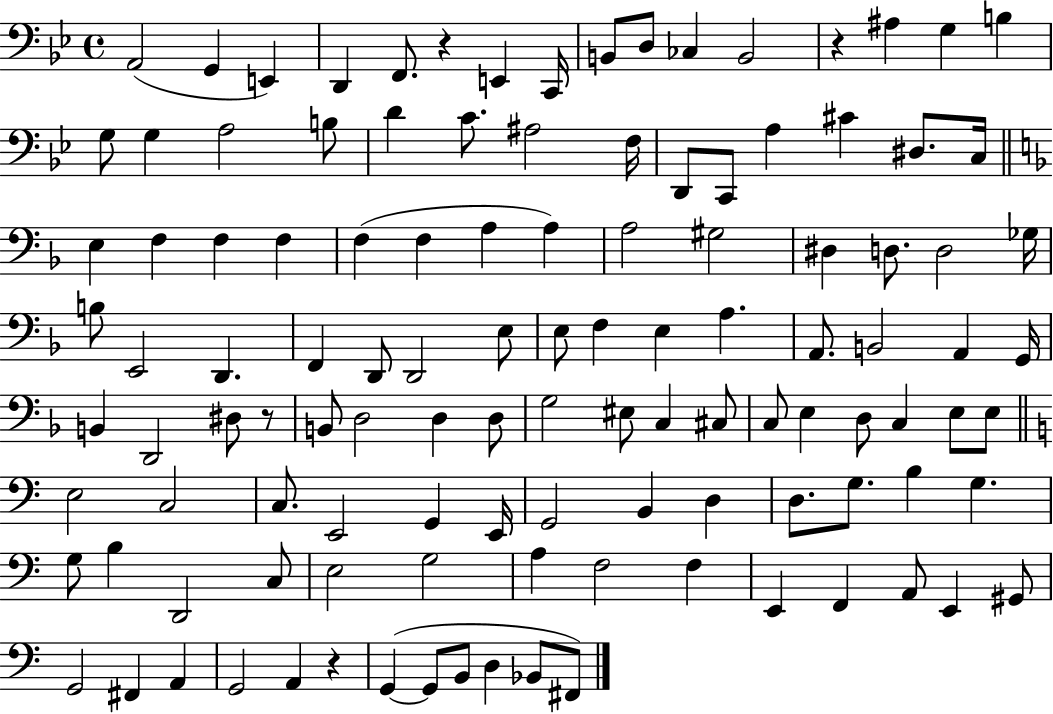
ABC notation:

X:1
T:
M:C
L:1/8
K:Bb clef=bass
(A,,4 G,,2 =E,,2) | D,,2 F,,3/2 z2 =E,,2 C,,/2 | =B,, D, _C,2 =B,,4 | z2 ^A,2 G,2 =B,2 |
G, G,2 A,4 =B, | D2 C3/2 ^A,4 F,/2 | D,, C,, A,2 ^C2 ^D,3/2 =C,/2 ||
K:F clef=bass
E,2 F,2 F,2 F,2 | (F,2 F,2 A,2 A,2) | A,4 ^G,4 | ^D,2 =D,3/2 =D,4 _G,/2 |
=B, E,,4 D,,3 | F,,2 D,, D,,4 E, | E, F,2 E,2 A,3 | A,,3/2 =B,,4 A,,2 G,,/2 |
=B,,2 D,,4 ^D, z | =B,, D,4 D,2 D, | G,4 ^E, C,2 ^C, | C, E,2 D, C,2 E, E, ||
K:C clef=bass
E,4 C,4 | C,3/2 E,,4 G,,2 E,,/2 | G,,4 B,,2 D,2 | D,3/2 G,3/2 B,2 G,3 |
G, B,2 D,,4 C, | E,4 G,4 | A,2 F,4 F,2 | E,,2 F,,2 A,, E,,2 ^G,, |
G,,4 ^F,,2 A,,2 | G,,4 A,,2 z2 | (G,,2- G,, B,, D,2 _B,, ^F,,) |]